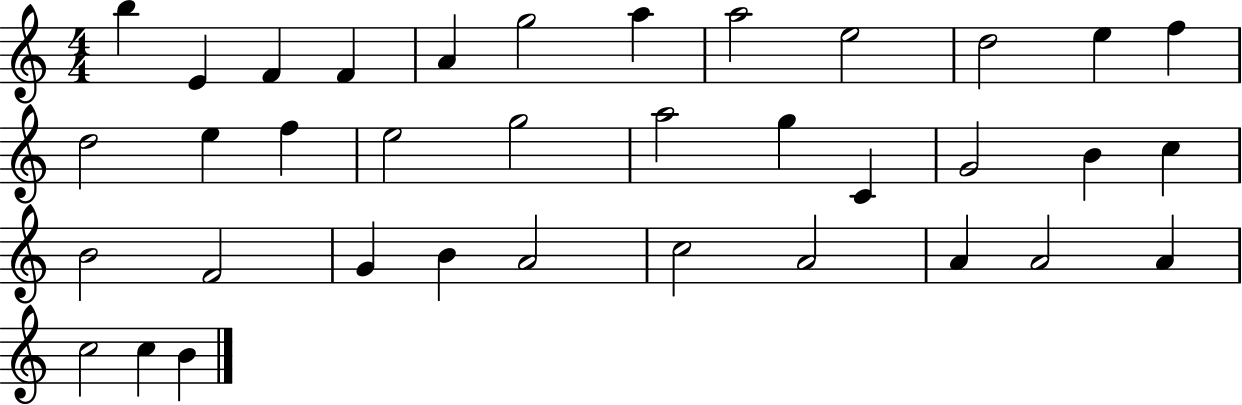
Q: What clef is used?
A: treble